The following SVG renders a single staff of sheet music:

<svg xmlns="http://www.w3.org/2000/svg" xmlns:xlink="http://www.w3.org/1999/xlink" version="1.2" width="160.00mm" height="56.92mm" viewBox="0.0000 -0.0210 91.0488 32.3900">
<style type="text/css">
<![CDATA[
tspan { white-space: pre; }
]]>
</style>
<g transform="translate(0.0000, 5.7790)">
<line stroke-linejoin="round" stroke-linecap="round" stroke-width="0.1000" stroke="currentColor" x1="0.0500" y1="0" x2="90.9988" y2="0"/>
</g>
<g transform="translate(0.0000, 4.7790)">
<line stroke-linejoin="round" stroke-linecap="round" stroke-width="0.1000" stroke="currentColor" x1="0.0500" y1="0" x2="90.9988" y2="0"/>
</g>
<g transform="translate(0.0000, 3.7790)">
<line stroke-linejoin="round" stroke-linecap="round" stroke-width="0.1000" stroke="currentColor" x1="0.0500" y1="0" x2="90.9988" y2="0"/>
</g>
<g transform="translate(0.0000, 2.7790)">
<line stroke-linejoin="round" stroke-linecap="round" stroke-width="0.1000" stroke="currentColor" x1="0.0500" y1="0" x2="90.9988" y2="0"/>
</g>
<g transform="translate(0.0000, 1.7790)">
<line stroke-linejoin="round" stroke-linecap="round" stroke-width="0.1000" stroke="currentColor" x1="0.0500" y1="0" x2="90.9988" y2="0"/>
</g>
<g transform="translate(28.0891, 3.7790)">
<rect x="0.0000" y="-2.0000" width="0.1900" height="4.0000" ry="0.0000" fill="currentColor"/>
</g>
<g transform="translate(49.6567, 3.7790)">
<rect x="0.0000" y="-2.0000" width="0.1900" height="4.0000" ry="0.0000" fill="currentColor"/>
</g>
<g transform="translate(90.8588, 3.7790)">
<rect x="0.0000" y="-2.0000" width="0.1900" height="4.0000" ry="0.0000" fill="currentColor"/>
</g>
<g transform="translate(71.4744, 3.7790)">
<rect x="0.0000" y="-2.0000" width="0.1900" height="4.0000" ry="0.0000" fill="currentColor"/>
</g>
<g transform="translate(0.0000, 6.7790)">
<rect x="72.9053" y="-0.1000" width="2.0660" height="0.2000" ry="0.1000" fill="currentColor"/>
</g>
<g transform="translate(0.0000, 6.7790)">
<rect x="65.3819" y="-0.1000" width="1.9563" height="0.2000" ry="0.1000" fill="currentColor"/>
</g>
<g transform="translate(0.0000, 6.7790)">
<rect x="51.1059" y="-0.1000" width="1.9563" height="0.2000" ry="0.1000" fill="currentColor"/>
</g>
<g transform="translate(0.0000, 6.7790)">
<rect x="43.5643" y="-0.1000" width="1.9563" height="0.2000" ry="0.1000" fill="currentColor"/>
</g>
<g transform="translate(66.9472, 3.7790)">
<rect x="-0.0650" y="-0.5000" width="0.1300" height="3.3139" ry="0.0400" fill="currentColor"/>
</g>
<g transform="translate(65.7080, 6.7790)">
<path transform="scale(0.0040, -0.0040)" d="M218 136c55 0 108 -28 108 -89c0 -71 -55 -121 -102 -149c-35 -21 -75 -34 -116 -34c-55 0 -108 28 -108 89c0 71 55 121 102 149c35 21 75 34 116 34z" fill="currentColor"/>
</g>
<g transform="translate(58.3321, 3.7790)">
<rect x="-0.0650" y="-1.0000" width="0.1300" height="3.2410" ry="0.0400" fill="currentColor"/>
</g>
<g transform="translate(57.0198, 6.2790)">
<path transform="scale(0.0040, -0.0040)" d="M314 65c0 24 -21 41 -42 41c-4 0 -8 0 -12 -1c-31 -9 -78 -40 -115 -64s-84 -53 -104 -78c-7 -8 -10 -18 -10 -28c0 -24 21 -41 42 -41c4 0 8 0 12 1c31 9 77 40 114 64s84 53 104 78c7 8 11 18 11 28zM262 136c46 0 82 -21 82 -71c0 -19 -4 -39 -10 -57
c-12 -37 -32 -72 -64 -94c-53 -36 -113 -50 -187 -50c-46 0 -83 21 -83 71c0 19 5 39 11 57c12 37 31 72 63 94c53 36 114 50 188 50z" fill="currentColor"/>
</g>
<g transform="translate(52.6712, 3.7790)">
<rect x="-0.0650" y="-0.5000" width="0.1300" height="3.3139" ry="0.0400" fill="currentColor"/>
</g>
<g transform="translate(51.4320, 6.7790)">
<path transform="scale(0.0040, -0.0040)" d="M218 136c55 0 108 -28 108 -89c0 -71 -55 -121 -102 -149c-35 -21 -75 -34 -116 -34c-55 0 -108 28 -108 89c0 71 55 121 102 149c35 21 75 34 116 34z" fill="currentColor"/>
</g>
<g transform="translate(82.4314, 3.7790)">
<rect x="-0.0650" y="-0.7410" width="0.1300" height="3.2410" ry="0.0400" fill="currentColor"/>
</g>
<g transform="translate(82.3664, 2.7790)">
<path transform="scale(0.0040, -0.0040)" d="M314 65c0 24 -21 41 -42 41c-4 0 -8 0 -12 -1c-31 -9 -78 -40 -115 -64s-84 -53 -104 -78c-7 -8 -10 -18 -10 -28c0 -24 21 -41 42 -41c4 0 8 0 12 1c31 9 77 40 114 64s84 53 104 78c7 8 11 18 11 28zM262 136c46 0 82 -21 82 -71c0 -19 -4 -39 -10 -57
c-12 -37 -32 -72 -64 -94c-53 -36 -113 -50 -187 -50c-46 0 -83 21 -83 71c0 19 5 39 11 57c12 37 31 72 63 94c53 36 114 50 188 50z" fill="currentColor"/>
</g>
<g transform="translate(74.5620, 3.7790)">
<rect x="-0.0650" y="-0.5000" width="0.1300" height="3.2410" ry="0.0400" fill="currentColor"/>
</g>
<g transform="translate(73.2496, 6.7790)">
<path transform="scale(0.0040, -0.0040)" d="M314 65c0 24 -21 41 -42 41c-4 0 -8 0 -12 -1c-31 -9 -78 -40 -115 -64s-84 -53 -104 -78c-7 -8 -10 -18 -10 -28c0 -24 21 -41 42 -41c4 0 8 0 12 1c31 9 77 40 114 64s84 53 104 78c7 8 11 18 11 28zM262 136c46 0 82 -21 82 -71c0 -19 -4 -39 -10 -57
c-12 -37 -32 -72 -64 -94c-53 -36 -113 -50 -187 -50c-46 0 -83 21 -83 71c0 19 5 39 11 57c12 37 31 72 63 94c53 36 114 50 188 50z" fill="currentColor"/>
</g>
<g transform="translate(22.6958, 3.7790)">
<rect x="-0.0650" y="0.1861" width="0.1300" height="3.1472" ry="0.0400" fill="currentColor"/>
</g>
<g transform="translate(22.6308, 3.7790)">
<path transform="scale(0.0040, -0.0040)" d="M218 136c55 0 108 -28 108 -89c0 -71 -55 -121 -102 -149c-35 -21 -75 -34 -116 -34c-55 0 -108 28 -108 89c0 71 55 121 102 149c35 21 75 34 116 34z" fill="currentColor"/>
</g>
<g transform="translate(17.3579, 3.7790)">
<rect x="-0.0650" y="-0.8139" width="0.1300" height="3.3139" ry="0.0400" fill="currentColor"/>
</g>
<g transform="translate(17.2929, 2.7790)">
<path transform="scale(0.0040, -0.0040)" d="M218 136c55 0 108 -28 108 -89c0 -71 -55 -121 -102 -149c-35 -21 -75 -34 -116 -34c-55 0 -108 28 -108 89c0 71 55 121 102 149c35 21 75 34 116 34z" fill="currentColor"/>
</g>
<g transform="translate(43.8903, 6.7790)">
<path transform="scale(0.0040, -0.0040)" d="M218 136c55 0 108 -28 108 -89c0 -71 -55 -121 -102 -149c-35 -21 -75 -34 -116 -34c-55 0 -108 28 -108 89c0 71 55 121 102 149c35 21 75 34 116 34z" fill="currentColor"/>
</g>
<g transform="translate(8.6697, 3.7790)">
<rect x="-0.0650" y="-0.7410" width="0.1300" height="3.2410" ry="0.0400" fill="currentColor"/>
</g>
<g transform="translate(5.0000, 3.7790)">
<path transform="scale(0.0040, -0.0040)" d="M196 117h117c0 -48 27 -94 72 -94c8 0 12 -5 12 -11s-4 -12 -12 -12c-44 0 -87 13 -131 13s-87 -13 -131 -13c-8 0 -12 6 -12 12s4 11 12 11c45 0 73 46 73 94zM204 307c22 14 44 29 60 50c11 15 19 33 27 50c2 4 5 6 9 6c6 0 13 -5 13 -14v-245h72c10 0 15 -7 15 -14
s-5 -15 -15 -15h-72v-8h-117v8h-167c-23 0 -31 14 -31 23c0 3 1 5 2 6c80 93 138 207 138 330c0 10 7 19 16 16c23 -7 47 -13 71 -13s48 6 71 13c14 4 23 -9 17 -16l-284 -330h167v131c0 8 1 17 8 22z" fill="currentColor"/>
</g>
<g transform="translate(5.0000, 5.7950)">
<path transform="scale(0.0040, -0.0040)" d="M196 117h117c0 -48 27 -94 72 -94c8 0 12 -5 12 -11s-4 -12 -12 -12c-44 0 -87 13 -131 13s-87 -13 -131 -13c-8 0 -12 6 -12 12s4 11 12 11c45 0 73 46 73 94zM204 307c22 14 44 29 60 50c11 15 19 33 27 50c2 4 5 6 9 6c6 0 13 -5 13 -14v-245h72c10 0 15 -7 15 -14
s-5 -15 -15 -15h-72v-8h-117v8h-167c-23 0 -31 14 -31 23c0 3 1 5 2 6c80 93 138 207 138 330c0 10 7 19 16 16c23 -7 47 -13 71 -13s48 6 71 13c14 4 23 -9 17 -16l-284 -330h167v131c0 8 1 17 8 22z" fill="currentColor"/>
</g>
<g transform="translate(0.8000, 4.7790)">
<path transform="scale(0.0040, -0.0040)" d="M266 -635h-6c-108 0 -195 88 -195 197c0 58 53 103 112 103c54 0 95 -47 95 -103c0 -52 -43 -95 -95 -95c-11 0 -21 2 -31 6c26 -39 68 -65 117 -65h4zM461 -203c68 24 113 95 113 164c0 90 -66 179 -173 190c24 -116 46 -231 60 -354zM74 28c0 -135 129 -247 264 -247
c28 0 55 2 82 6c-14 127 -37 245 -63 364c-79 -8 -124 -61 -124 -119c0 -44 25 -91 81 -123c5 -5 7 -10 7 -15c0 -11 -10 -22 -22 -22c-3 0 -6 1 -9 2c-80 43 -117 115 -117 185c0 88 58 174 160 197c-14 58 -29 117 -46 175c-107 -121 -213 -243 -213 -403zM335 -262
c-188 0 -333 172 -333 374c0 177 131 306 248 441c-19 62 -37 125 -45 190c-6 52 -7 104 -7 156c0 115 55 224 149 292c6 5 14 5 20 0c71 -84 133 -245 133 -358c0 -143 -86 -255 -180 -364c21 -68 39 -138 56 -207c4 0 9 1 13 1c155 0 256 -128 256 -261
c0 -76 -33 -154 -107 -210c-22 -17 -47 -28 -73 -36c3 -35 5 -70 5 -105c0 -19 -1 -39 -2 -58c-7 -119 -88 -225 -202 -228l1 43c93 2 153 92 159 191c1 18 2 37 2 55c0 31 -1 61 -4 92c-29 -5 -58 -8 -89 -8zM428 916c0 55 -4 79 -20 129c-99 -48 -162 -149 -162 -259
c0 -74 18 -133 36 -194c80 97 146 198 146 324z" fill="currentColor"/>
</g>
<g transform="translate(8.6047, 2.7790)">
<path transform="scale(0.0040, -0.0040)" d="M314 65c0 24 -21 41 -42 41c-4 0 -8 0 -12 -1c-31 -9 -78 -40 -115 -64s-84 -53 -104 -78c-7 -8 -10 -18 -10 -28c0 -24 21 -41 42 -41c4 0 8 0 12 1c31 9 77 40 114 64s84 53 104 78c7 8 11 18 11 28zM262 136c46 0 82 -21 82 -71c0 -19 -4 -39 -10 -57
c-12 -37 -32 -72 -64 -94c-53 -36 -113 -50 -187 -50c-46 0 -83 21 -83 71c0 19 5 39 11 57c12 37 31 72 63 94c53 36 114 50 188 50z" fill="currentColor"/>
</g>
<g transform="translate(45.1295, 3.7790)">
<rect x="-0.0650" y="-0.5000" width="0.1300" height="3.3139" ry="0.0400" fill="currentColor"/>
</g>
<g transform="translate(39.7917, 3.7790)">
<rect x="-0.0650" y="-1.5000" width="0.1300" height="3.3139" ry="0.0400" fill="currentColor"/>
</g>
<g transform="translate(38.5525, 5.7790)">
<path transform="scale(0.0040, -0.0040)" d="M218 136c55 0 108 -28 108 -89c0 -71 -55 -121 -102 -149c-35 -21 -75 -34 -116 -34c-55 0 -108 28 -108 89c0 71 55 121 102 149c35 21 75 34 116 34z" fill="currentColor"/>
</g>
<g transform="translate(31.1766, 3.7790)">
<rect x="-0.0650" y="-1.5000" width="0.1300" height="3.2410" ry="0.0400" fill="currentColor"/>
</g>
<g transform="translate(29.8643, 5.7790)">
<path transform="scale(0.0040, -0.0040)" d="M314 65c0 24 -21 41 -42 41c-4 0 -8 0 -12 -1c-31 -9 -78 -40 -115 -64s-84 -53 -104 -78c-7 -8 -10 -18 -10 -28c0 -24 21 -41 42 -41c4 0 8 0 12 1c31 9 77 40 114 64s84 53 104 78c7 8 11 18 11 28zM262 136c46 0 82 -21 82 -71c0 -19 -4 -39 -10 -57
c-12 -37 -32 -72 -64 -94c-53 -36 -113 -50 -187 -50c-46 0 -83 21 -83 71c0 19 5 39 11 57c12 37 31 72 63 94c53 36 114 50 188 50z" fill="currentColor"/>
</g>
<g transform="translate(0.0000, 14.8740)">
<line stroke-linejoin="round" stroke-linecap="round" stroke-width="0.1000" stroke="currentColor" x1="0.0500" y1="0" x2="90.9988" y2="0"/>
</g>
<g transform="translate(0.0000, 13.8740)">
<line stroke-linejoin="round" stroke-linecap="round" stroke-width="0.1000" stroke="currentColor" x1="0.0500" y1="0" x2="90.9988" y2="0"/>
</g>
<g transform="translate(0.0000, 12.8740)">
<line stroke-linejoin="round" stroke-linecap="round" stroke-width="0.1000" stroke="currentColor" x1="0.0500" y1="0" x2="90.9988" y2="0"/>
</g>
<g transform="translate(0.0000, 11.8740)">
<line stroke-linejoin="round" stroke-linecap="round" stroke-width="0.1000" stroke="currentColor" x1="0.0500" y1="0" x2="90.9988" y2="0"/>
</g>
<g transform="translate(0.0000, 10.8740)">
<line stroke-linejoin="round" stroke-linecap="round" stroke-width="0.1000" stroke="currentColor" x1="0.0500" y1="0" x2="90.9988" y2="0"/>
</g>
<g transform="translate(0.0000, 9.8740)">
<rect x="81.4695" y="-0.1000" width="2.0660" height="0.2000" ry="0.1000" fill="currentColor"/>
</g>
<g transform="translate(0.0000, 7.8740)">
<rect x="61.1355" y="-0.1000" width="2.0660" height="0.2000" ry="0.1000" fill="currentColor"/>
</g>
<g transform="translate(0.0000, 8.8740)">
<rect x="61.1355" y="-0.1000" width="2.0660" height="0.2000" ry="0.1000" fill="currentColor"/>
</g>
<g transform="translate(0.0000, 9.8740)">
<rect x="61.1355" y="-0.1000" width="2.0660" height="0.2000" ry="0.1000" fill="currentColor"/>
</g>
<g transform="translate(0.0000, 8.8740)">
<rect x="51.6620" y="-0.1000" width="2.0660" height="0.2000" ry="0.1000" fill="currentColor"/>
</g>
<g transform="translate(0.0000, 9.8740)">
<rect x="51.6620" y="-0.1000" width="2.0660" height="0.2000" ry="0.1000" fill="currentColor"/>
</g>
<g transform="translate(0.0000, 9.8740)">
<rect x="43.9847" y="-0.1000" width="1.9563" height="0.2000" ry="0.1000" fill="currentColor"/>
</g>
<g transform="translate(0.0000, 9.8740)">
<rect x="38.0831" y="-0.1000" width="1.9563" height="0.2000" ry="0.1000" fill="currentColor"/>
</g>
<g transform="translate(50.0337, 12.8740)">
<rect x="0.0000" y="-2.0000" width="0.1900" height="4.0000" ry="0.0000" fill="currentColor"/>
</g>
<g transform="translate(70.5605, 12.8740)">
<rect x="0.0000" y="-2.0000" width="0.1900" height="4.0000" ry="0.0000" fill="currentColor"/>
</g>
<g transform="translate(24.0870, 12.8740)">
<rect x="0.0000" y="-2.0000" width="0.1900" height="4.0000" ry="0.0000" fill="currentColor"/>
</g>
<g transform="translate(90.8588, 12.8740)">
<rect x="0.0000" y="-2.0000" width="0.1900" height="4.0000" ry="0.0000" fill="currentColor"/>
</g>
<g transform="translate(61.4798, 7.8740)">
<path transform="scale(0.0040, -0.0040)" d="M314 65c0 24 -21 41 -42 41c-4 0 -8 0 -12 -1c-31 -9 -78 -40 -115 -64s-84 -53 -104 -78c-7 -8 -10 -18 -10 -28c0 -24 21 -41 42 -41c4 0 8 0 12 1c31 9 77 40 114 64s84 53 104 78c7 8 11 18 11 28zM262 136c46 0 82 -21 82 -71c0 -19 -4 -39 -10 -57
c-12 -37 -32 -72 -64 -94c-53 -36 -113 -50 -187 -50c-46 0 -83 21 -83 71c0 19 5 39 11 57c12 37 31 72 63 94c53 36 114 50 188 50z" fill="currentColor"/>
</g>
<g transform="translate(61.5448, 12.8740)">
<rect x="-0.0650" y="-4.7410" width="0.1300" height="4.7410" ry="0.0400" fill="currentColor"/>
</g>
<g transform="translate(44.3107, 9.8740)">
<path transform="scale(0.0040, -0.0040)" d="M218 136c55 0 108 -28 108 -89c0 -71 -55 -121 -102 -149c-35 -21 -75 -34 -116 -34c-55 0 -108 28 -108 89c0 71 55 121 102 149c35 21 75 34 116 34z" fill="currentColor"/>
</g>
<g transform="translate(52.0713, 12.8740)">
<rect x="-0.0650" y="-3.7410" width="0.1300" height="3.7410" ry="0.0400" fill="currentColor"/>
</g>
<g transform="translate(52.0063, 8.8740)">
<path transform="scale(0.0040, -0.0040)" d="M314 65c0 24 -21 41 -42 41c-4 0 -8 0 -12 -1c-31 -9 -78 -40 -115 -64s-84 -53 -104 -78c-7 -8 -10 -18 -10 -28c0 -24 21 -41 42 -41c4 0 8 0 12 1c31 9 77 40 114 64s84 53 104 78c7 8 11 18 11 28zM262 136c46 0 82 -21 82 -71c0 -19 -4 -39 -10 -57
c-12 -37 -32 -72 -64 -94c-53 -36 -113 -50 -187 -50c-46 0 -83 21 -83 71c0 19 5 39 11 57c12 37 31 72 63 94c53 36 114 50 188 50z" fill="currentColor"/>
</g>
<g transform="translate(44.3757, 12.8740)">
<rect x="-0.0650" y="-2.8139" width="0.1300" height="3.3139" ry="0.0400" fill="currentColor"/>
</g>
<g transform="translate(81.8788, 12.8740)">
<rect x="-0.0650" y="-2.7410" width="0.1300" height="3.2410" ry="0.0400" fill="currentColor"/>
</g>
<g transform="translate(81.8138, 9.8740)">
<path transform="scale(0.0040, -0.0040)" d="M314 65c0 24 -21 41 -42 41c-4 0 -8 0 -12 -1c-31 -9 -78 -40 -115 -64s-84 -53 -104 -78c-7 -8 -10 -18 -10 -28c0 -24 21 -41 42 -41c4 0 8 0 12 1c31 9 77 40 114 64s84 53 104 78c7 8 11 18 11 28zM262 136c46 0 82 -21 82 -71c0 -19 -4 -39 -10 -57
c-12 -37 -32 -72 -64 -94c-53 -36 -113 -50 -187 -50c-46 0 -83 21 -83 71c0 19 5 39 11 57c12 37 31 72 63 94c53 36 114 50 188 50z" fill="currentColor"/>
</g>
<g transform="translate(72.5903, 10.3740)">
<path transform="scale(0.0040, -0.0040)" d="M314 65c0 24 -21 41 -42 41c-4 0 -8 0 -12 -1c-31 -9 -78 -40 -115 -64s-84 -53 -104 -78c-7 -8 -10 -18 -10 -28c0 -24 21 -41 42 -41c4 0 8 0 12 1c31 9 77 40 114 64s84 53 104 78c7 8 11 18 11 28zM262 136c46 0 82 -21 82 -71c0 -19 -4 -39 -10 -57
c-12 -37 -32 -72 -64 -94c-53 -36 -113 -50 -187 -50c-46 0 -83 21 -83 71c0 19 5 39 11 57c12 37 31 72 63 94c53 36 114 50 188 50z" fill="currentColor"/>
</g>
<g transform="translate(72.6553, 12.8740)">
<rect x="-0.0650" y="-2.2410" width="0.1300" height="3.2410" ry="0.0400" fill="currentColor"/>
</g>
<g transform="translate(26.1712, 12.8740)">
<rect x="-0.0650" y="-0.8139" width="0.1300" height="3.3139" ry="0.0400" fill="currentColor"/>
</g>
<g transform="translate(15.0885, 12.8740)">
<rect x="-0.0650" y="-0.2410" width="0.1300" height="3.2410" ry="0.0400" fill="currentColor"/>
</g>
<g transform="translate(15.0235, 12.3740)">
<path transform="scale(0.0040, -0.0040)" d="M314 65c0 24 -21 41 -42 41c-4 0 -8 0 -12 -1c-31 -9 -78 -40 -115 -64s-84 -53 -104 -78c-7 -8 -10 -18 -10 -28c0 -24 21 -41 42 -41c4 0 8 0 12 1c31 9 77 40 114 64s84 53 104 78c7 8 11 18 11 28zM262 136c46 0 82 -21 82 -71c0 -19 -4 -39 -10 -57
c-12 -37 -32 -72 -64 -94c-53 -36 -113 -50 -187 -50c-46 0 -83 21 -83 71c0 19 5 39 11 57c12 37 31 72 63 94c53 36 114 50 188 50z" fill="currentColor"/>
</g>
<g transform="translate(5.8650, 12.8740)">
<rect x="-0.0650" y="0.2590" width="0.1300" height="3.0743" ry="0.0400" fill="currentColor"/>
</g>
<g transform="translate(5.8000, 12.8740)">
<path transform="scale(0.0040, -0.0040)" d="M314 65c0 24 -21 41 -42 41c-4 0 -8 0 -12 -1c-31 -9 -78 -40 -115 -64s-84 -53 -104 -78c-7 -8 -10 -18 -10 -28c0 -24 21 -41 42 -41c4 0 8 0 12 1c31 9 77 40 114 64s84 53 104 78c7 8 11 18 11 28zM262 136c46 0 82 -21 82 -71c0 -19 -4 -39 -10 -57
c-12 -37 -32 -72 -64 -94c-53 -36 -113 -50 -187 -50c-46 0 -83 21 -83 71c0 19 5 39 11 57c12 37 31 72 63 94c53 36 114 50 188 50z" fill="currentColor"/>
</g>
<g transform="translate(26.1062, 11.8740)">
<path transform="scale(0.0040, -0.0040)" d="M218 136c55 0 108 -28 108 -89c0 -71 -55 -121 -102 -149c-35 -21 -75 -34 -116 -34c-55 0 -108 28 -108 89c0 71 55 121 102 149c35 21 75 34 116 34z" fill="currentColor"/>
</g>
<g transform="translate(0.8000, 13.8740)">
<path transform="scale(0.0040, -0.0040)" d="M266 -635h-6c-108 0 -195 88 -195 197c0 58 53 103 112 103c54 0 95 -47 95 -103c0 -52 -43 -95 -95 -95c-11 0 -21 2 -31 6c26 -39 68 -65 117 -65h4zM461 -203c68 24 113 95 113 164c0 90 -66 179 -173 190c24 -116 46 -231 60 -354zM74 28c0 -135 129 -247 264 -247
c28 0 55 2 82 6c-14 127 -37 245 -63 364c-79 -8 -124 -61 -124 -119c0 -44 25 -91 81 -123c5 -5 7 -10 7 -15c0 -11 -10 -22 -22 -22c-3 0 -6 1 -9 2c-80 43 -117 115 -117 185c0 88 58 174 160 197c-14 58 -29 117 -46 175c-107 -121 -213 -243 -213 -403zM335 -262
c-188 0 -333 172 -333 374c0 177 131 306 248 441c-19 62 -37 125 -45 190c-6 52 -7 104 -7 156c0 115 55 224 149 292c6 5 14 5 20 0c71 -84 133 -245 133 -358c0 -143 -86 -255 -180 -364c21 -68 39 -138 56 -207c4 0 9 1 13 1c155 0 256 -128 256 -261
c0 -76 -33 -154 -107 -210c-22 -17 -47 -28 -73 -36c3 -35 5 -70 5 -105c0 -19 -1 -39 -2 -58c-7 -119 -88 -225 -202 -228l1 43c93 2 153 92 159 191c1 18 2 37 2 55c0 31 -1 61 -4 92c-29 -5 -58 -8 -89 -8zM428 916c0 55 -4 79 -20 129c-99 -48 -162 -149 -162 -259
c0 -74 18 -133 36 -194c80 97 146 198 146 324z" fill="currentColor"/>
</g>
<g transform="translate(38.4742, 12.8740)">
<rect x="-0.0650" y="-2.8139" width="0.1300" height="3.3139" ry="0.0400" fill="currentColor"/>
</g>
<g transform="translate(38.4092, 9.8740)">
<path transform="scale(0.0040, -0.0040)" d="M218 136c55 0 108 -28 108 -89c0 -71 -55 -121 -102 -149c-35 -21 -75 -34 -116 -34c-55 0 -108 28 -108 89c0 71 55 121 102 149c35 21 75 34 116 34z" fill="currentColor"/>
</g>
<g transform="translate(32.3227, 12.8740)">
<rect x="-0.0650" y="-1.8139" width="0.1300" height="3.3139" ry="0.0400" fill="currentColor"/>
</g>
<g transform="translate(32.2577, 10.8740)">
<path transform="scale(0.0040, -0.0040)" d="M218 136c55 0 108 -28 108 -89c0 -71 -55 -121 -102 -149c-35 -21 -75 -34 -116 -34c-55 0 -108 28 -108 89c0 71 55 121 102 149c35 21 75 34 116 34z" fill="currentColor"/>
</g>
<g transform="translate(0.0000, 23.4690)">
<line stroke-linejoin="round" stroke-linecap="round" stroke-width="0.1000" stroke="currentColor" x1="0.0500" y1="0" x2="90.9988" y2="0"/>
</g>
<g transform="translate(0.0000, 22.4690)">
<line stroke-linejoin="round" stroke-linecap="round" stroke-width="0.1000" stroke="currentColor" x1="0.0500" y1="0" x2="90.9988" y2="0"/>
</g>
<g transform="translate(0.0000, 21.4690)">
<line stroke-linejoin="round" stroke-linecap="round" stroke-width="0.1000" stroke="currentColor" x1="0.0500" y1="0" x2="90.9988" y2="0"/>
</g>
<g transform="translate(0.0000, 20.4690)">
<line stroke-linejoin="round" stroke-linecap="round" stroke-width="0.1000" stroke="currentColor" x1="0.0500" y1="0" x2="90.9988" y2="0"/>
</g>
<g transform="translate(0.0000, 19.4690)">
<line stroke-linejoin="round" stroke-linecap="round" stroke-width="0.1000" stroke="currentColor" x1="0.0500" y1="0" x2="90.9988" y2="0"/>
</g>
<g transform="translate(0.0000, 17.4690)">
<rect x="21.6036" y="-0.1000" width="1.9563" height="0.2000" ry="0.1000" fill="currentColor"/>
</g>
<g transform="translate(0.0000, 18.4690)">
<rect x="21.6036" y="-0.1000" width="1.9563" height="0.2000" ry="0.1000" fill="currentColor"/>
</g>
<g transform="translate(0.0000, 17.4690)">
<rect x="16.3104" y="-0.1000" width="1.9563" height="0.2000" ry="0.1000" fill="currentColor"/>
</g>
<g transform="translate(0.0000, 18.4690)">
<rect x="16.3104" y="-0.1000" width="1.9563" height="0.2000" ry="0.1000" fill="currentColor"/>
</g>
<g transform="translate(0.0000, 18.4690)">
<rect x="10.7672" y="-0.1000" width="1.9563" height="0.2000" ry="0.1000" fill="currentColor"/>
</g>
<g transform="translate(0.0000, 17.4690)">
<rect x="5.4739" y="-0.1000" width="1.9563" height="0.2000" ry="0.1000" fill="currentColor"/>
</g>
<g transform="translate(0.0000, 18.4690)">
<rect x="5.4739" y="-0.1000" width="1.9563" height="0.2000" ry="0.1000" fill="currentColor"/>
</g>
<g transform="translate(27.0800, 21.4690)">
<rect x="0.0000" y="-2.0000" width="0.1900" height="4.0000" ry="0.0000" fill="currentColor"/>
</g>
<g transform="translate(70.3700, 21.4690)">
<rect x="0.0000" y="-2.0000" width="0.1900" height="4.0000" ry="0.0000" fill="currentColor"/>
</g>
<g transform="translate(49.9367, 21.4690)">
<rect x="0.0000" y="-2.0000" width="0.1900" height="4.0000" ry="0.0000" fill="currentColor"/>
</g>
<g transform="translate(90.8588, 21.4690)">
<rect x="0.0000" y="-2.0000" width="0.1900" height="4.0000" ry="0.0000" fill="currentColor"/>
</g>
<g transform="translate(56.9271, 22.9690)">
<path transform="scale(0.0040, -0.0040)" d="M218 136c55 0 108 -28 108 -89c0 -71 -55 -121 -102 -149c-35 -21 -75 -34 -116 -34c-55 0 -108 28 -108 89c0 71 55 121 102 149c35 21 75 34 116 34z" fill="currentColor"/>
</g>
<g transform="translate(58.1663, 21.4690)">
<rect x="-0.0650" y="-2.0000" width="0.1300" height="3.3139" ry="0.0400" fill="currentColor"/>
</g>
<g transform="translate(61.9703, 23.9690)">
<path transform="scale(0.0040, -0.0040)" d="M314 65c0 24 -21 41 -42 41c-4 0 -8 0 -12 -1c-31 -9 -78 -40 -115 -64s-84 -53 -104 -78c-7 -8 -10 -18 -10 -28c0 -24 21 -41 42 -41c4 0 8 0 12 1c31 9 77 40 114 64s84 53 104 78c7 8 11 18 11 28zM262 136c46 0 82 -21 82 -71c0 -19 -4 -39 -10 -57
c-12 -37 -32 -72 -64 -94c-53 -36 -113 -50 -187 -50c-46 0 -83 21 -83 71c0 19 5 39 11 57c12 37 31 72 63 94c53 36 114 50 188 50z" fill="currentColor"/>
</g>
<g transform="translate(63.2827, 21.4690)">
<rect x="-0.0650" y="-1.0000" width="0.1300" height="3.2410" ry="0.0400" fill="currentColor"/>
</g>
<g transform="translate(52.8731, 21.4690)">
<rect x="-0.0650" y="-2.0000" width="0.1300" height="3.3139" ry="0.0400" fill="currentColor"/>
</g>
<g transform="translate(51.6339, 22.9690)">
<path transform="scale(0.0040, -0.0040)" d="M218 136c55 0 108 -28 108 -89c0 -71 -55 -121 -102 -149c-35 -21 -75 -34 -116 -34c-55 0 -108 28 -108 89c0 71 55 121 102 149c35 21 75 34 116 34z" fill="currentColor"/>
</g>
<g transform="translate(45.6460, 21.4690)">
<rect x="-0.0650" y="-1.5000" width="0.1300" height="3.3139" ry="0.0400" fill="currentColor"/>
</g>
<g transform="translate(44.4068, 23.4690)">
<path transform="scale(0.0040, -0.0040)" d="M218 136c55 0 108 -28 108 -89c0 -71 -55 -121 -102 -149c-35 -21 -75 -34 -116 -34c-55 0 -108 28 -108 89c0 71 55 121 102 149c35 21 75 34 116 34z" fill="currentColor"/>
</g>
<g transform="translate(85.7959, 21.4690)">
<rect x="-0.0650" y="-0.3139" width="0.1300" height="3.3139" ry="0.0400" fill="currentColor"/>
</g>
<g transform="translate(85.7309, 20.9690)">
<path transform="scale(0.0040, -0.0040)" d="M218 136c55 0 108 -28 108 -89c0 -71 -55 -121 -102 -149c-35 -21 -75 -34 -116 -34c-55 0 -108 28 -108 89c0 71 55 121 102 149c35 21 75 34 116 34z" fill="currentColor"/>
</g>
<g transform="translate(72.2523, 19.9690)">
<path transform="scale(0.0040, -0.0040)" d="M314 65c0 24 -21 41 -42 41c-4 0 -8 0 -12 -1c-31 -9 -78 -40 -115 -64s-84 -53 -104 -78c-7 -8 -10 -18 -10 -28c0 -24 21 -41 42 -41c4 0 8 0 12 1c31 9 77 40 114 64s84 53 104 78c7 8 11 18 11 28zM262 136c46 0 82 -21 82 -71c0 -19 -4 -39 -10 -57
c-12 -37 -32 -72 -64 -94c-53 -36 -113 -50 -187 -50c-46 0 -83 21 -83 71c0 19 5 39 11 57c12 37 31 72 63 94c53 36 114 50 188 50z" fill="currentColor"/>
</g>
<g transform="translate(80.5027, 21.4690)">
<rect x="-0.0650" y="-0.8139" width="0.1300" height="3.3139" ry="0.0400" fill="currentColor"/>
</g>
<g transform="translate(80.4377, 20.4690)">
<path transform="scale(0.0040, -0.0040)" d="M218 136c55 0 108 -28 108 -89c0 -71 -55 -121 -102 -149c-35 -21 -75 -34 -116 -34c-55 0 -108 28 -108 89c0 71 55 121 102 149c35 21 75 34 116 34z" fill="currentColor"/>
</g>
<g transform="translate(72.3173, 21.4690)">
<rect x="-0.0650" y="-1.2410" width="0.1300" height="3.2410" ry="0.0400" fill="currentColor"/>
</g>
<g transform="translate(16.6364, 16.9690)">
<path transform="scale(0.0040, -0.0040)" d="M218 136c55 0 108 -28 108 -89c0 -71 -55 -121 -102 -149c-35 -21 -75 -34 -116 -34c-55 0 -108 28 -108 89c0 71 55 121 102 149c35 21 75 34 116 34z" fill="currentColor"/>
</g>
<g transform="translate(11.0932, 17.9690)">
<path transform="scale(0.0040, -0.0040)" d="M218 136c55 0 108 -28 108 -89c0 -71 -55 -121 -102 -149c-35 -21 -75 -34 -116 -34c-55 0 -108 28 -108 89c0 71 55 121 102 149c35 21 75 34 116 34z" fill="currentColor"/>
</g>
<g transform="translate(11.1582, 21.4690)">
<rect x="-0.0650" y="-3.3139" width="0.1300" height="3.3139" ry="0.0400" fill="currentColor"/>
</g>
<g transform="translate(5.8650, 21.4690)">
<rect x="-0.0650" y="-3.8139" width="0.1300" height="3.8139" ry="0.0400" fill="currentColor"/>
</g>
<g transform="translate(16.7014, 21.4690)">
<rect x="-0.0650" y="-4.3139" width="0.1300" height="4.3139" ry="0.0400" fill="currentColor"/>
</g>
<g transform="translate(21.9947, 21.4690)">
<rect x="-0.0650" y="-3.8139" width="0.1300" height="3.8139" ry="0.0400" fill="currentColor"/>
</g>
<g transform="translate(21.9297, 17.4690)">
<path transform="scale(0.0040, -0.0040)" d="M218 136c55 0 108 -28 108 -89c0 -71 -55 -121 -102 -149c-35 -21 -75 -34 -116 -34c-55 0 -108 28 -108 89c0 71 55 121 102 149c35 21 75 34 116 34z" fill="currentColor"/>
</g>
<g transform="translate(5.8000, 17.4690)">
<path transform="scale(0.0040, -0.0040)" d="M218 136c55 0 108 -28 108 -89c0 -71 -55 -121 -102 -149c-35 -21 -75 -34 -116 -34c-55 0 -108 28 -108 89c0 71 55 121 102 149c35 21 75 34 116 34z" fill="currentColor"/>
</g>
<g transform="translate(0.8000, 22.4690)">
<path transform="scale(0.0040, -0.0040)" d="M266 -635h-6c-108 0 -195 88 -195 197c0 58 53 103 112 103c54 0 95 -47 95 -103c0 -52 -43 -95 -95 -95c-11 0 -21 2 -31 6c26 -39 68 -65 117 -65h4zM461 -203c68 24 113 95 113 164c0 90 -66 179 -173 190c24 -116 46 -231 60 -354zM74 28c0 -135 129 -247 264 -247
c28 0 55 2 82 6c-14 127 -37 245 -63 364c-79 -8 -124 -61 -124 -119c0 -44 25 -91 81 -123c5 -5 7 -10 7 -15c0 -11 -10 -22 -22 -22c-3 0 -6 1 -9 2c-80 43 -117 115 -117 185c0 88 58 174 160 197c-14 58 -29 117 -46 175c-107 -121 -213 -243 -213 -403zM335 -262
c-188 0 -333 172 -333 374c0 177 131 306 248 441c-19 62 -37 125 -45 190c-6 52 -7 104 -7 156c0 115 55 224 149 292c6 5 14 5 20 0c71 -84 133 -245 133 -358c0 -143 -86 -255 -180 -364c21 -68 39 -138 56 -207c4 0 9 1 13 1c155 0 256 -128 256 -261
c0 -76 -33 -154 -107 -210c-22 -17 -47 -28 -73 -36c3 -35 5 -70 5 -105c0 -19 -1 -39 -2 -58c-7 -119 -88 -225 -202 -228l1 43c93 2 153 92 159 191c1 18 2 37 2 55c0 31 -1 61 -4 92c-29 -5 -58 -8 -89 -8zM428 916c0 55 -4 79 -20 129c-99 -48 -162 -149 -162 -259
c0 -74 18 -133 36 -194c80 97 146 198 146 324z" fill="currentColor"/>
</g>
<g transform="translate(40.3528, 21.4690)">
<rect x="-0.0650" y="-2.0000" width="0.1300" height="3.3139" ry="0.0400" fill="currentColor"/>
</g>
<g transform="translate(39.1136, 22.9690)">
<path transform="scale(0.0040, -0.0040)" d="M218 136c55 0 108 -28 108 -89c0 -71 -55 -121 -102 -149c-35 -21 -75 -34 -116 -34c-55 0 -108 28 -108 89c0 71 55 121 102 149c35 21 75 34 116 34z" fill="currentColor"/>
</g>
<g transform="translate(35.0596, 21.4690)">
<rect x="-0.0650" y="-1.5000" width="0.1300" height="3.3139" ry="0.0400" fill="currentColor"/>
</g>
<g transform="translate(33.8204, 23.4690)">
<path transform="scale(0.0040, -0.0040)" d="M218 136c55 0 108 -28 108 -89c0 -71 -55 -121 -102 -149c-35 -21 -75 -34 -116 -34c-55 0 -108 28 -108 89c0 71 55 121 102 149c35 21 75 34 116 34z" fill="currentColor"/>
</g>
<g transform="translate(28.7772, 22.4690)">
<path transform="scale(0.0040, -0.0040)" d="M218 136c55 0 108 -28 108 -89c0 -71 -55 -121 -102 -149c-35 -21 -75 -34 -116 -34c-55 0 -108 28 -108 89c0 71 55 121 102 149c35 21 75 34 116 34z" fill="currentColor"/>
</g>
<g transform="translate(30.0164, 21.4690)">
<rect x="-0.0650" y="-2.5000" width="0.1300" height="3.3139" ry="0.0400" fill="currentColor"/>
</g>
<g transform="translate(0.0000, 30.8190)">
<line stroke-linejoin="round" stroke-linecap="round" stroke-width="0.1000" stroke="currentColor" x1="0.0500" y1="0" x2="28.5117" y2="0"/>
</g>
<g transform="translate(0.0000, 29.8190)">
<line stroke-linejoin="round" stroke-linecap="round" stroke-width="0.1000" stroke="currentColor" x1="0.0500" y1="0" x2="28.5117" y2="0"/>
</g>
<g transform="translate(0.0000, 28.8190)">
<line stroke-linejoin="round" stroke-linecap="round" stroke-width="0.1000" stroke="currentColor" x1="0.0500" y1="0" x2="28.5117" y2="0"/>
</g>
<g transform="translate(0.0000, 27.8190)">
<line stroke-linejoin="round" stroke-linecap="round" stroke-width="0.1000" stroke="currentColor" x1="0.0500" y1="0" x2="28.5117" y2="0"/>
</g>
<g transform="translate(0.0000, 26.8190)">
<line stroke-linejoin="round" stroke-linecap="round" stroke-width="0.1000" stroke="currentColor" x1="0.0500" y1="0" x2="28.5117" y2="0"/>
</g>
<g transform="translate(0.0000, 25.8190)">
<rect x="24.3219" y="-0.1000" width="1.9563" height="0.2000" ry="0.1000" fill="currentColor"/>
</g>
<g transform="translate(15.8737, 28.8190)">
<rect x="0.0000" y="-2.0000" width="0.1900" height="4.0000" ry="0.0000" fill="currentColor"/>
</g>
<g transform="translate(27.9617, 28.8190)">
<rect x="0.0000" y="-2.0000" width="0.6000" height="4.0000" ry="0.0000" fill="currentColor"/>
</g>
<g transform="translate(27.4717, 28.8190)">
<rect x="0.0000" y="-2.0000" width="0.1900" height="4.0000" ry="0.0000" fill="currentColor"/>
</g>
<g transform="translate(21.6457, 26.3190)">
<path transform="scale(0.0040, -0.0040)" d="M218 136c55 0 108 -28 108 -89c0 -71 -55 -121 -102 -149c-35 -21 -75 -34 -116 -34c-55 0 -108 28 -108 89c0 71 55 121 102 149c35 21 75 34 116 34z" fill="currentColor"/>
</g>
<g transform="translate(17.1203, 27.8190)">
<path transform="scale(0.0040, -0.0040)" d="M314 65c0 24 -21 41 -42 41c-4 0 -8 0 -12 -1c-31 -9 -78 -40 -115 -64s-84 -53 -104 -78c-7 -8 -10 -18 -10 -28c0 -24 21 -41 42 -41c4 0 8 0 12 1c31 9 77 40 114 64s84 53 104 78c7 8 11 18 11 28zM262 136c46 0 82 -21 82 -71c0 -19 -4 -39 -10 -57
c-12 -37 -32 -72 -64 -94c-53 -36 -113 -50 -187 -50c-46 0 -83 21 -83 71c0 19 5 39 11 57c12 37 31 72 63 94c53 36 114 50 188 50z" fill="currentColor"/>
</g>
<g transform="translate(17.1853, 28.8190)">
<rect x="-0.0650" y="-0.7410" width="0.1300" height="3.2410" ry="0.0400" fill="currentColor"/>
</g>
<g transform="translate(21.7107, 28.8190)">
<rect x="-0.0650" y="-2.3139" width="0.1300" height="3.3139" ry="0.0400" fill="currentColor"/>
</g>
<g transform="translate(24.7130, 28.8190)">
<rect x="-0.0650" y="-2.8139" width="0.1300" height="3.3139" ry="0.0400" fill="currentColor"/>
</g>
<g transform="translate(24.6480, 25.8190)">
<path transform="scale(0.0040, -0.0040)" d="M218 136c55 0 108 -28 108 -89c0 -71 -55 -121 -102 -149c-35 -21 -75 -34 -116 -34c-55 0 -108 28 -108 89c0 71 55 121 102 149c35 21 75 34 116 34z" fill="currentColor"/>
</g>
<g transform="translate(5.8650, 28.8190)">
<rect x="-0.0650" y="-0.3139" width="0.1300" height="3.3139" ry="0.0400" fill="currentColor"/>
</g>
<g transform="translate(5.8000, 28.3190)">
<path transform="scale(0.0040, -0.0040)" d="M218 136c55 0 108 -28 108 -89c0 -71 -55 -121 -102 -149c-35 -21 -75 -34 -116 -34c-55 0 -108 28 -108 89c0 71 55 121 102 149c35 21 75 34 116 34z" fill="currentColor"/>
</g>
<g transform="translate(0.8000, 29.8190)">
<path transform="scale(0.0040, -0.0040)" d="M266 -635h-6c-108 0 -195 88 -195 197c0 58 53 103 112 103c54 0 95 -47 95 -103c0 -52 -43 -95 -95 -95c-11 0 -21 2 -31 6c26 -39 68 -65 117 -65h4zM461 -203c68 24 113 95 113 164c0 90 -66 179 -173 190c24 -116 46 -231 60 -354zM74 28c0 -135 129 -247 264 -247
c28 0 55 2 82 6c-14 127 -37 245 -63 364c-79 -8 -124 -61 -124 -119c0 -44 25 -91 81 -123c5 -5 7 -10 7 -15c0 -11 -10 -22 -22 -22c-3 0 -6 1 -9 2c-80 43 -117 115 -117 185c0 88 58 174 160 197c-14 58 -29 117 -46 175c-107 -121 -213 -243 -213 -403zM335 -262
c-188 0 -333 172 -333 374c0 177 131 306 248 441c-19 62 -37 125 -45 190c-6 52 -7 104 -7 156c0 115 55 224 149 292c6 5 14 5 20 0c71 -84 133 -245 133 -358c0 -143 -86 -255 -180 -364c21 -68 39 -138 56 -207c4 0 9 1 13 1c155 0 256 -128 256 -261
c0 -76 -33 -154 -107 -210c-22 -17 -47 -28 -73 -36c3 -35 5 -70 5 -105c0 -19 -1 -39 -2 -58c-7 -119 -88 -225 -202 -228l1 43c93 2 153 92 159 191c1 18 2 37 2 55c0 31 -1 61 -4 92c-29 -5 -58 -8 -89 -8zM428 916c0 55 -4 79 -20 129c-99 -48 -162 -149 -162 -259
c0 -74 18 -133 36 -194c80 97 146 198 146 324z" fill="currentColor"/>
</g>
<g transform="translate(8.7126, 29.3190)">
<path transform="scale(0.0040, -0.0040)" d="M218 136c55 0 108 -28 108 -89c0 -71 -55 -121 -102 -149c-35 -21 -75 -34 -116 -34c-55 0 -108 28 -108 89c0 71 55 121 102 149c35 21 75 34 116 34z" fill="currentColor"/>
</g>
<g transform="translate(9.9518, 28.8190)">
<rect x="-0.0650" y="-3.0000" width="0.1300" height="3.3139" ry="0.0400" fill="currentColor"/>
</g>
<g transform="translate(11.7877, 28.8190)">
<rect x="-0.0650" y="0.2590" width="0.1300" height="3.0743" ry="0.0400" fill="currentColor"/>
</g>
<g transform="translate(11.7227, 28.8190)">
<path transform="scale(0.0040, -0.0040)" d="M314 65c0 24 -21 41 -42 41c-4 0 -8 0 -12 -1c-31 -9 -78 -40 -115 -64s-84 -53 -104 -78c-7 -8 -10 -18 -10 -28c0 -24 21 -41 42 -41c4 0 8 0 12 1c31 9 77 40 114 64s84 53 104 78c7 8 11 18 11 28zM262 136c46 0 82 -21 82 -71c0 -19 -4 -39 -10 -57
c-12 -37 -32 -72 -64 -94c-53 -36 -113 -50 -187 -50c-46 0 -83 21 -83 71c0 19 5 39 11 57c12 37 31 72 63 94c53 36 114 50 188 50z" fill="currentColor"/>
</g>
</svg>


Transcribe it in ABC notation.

X:1
T:
M:4/4
L:1/8
K:C
d4 d2 B2 | E4 E2 C2 | C2 D4 C2 | C4 d4 |
B4 c4 | d2 f2 a2 a2 | c'4 e'4 | g4 a4 |
c'2 b2 d'2 c'2 | G2 E2 F2 E2 | F2 F2 D4 | e4 d2 c2 |
c2 A2 B4 | d4 g2 a2 |]